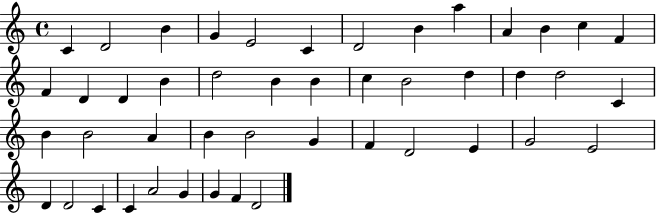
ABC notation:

X:1
T:
M:C
L:1/8
K:C
C2 D4 B2 | G2 E4 C2 | D4 B2 a2 | A2 B2 c2 F2 |
F2 D2 D2 B2 | d4 B2 B2 | c2 B4 d2 | d2 d4 C2 |
B2 B4 A2 | B2 B4 G2 | F2 D4 E2 | G4 E4 |
D2 D4 C2 | C2 A4 G2 | G2 F2 D4 |]